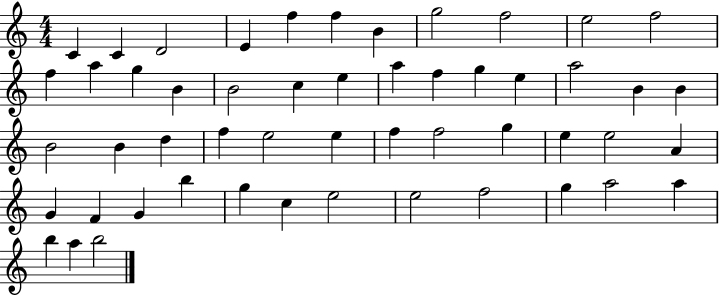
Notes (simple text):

C4/q C4/q D4/h E4/q F5/q F5/q B4/q G5/h F5/h E5/h F5/h F5/q A5/q G5/q B4/q B4/h C5/q E5/q A5/q F5/q G5/q E5/q A5/h B4/q B4/q B4/h B4/q D5/q F5/q E5/h E5/q F5/q F5/h G5/q E5/q E5/h A4/q G4/q F4/q G4/q B5/q G5/q C5/q E5/h E5/h F5/h G5/q A5/h A5/q B5/q A5/q B5/h